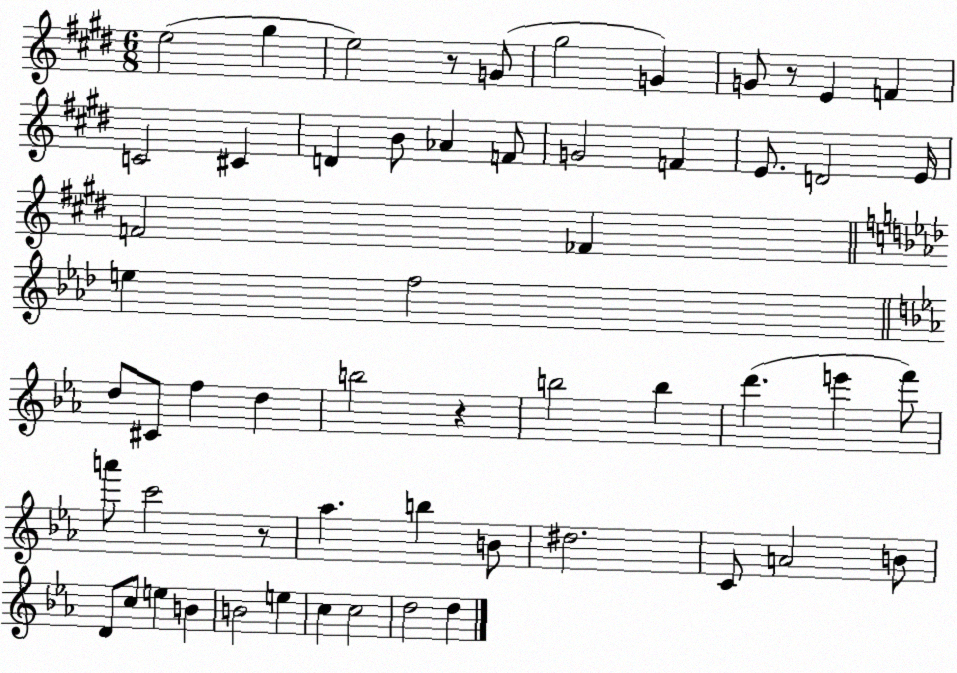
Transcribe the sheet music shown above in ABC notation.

X:1
T:
M:6/8
L:1/8
K:E
(e4 g2 | e4) z (=G | g4 =G2) | =G z E2 =F2 |
=C4 ^C2 | =D2 B _A2 =F | =G4 =F2 | E3/2 =D4 E/2 |
=F4 _F2 ||
K:Ab
=e2 f4 ||
K:Cm
d ^C f2 d2 | =b4 z2 | =b4 =b2 | (d'3 =e'2 f') |
=a' c'4 z | a3 =b2 =B | ^d6 | C =A4 =B |
D c =e2 =B2 | =B4 =e2 | c2 c4 | d4 d2 |]